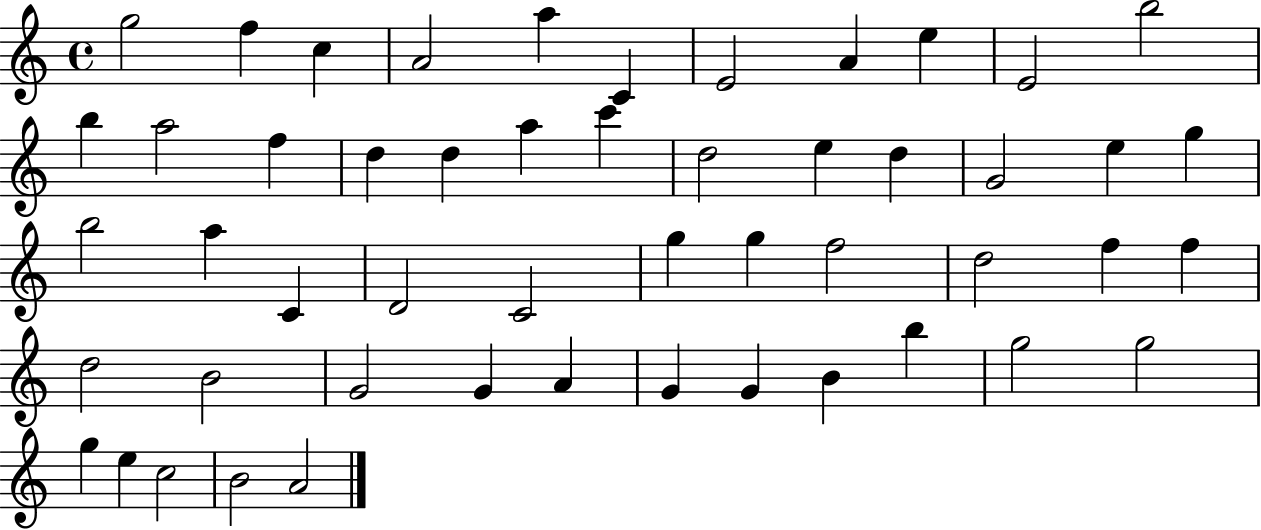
X:1
T:
M:C
L:1/8
K:C
g4 f2 c2 | A4 a2 C2 | E4 A2 e2 | E4 b4 |
b2 a4 f2 | d2 d2 a2 c'2 | d4 e2 d2 | G4 e2 g2 |
b4 a2 C2 | D4 C4 | g2 g2 f4 | d4 f2 f2 |
d4 B4 | G4 G2 A2 | G2 G2 B2 b2 | g4 g4 |
g2 e2 c4 | B4 A4 |]